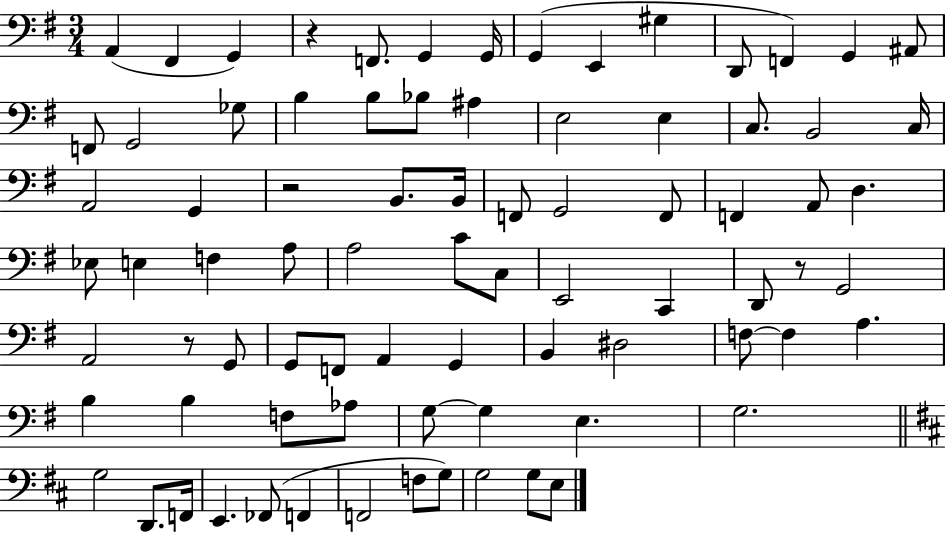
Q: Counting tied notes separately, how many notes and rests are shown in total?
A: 81